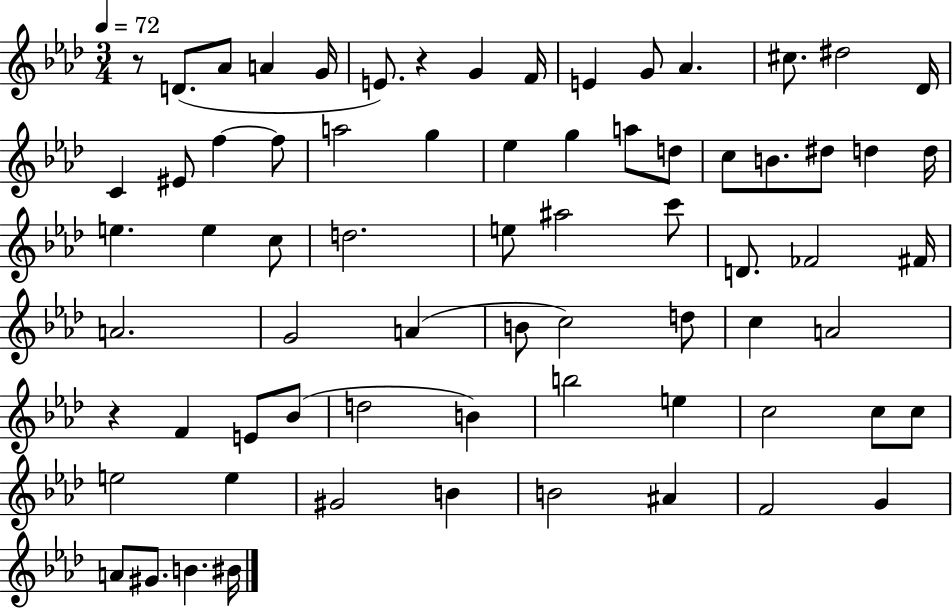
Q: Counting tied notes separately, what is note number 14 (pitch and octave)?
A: C4